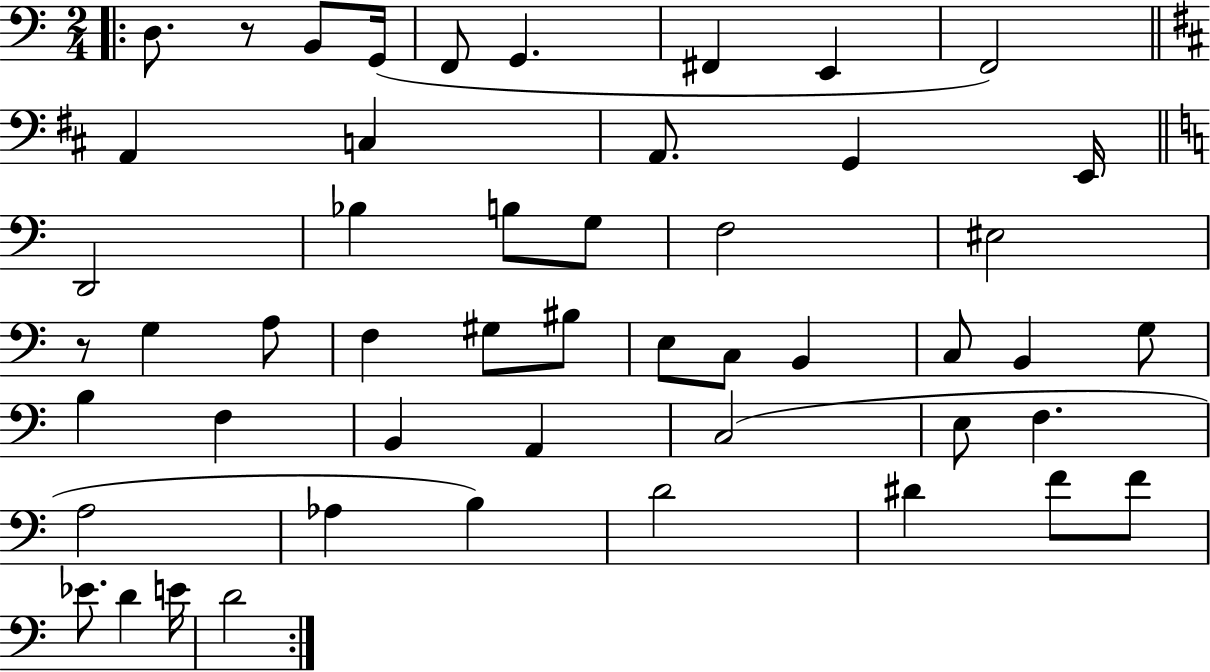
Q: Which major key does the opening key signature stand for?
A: C major